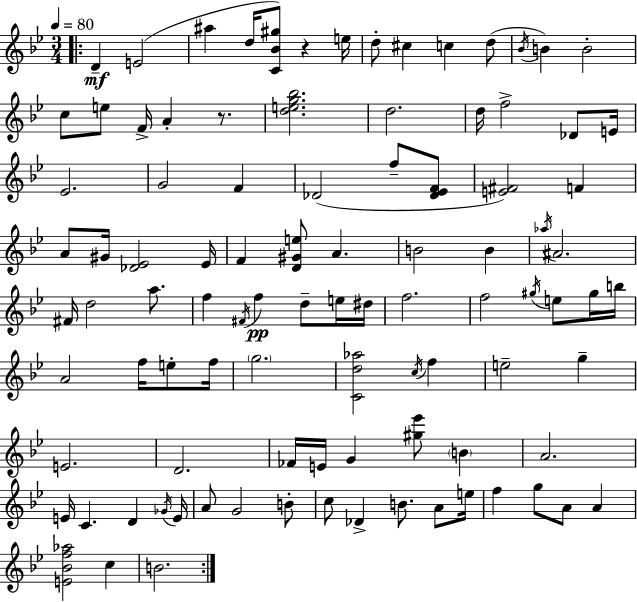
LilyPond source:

{
  \clef treble
  \numericTimeSignature
  \time 3/4
  \key bes \major
  \tempo 4 = 80
  \repeat volta 2 { \bar ".|:" d'4--\mf e'2( | ais''4 d''16 <c' bes' gis''>8) r4 e''16 | d''8-. cis''4 c''4 d''8( | \acciaccatura { bes'16 } b'4) b'2-. | \break c''8 e''8 f'16-> a'4-. r8. | <d'' e'' g'' bes''>2. | d''2. | d''16 f''2-> des'8 e'16 | \break ees'2. | g'2 f'4 | des'2( f''8-- <des' ees' f'>8 | <e' fis'>2) f'4 | \break a'8 gis'16 <des' ees'>2 ees'16 | f'4 <d' gis' e''>8 a'4. | b'2 b'4 | \acciaccatura { aes''16 } ais'2. | \break fis'16 d''2 a''8. | f''4 \acciaccatura { fis'16 }\pp f''4 d''8-- e''16 dis''16 | f''2. | f''2 \acciaccatura { gis''16 } e''8 gis''16 b''16 | \break a'2 f''16 e''8-. f''16 | \parenthesize g''2. | <c' d'' aes''>2 \acciaccatura { c''16 } f''4 | e''2-- g''4-- | \break e'2. | d'2. | fes'16 e'16 g'4 <gis'' ees'''>8 \parenthesize b'4 | a'2. | \break e'16 c'4. d'4 \acciaccatura { ges'16 } e'16 | a'8 g'2 b'8-. | c''8 des'4-> b'8. a'8 e''16 | f''4 g''8 a'8 a'4 | \break <e' bes' f'' aes''>2 c''4 | b'2. | }
}